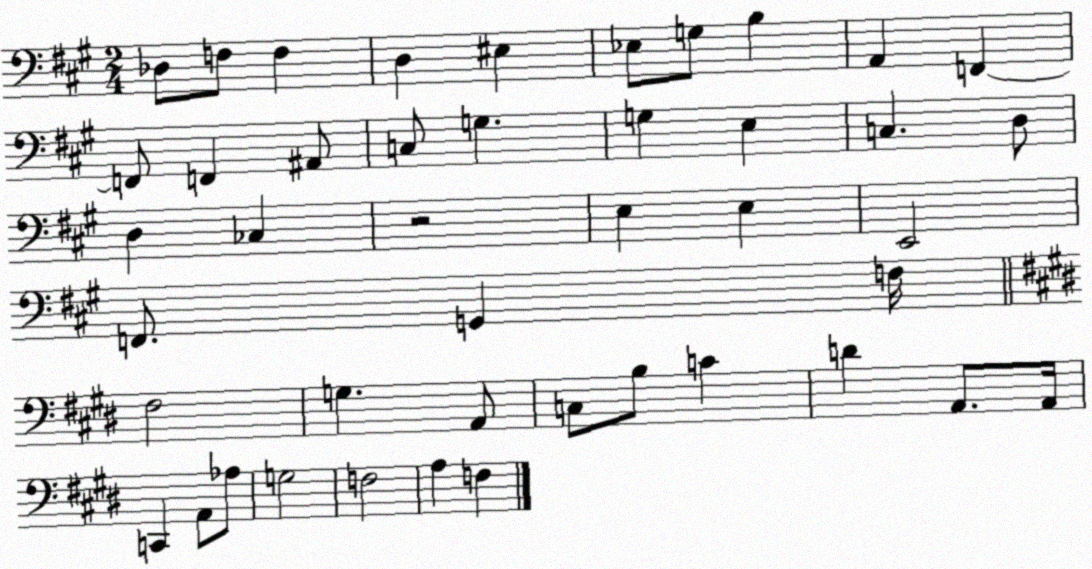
X:1
T:
M:2/4
L:1/8
K:A clef=bass
_D, =F, =F,2 | D,2 ^E,2 | _E, =G, B,2 | A,,2 =F,,2- |
=F,, =F,,2 ^A,, | =C, =G,3 | =G,2 E,2 | =C,3 D, |
D,2 _C,2 | z4 | E,2 E,2 | E,,4 |
=F,,3/2 =G,,2 =F,/2 ||
K:E clef=bass
F,4 | =G,3 A,, | =C, B, =C2 | =D2 A,,3/2 A,,/2 |
=C,,2 A,, _A, | =G,4 | =F,4 | A,2 =F,2 |]